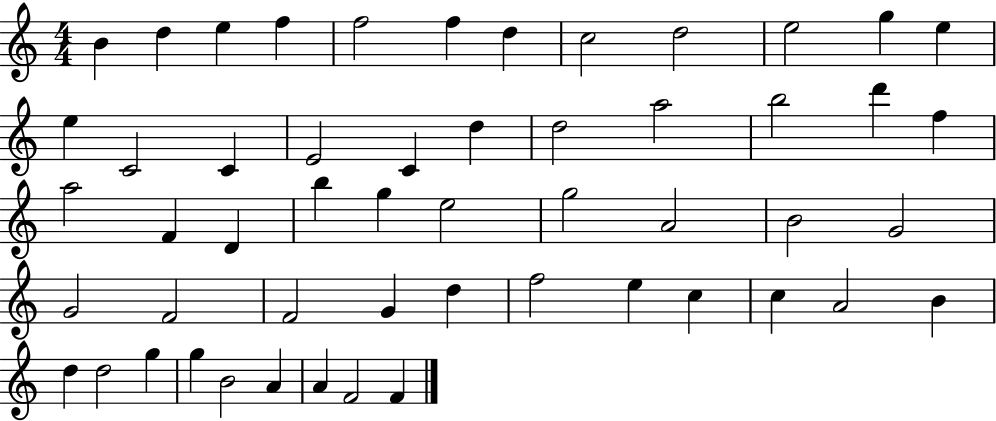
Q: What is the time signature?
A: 4/4